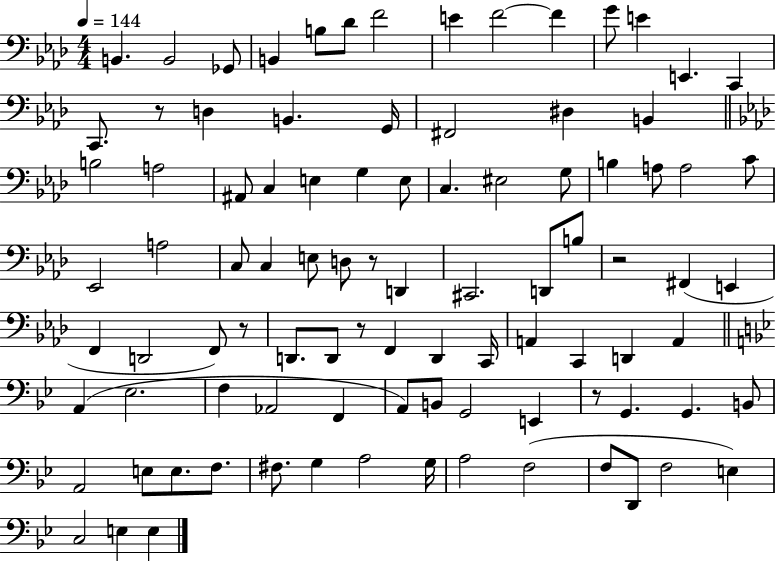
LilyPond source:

{
  \clef bass
  \numericTimeSignature
  \time 4/4
  \key aes \major
  \tempo 4 = 144
  b,4. b,2 ges,8 | b,4 b8 des'8 f'2 | e'4 f'2~ f'4 | g'8 e'4 e,4. c,4 | \break c,8. r8 d4 b,4. g,16 | fis,2 dis4 b,4 | \bar "||" \break \key f \minor b2 a2 | ais,8 c4 e4 g4 e8 | c4. eis2 g8 | b4 a8 a2 c'8 | \break ees,2 a2 | c8 c4 e8 d8 r8 d,4 | cis,2. d,8 b8 | r2 fis,4( e,4 | \break f,4 d,2 f,8) r8 | d,8. d,8 r8 f,4 d,4 c,16 | a,4 c,4 d,4 a,4 | \bar "||" \break \key bes \major a,4( ees2. | f4 aes,2 f,4 | a,8) b,8 g,2 e,4 | r8 g,4. g,4. b,8 | \break a,2 e8 e8. f8. | fis8. g4 a2 g16 | a2 f2( | f8 d,8 f2 e4) | \break c2 e4 e4 | \bar "|."
}